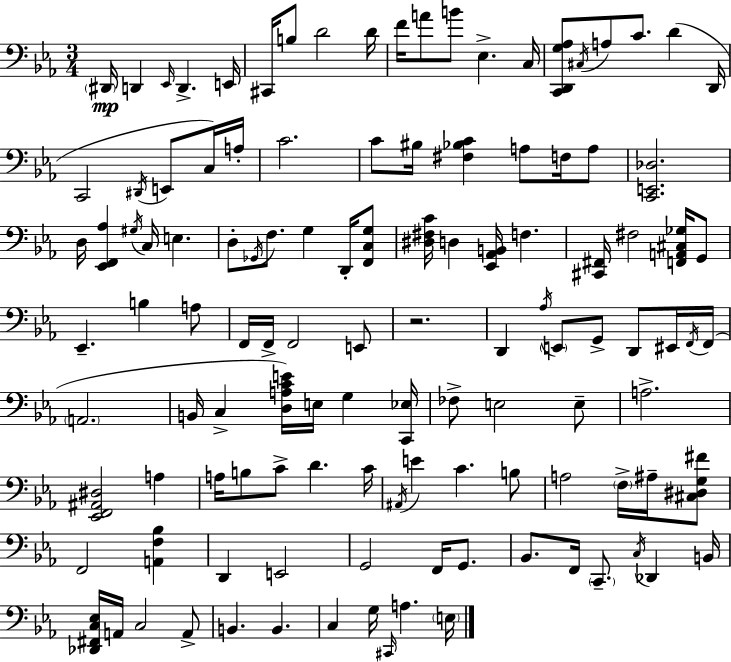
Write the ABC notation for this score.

X:1
T:
M:3/4
L:1/8
K:Cm clef=bass
!mp!^D,,/2 =D,,2 {E,,/2} !accent!=D,,3 =E,,/2 | ^C,,/2 =B, D4 D/2 | F/2 =A =B !accent!E,3 C,/2 | [C,,D,,G,A,] {/^C,/2} =A, =C3/2 (D2 D,,/2 |
C,,4 {/^D,,/2} =E,, C,/2) .=A,/2 | C6 | C ^B,/2 [^F,_B,C]2 =A, =F,/2 =A, | [C,,=E,,_D,]6 |
D,/2 [E,,F,,A,]2 {/^G,/2} C,/2 =E,3 | .D, {/_G,,/2} F,3/2 =G,2 .D,,/2 [F,,C,=G,] | [^D,^F,C]/2 =D,2 [E,,A,,=B,,]/2 =F,3 | [^C,,^F,,]/2 ^F,4 [=F,,=A,,^C,_G,]/2 =G,, |
!tenuto!E,,3 =B,2 =A, | F,,/2 !accent!F,,/2 F,,4 =E,, | z6 | D,,2 {/A,/2} =E,, !accent!G,, D,, ^E,,/2 {/F,,/2} (F,,/2 |
=A,,6 | =B,,/2 !accent!C,2 [D,=A,C=E]/2) =E,/2 G,2 [C,,_E,]/2 | !accent!_F, =E,4 !tenuto!=E, | !accent!=A,6 |
[E,,F,,^A,,^D,]4 =A,2 | =A,/2 =B, !accent!C D3 C/2 | {/^A,,/2} =E2 C3 =B, | =A,4 !accent!F,/2 !tenuto!^A,/2 [^C,^D,G,^F] |
F,,4 [=A,,F,B,]2 | D,,2 =E,,4 | G,,4 F,,/2 G,,3/2 | B,,3/2 F,,/2 !tenuto!C,,3/2 {/C,/2} _D,,2 =B,,/2 |
[_D,,^F,,C,E,]/2 =A,,/2 C,4 !accent!=A,, | =B,,3 =B,,3 | C,2 G,/2 {^C,,/2} =A,3 =E,/2 |]